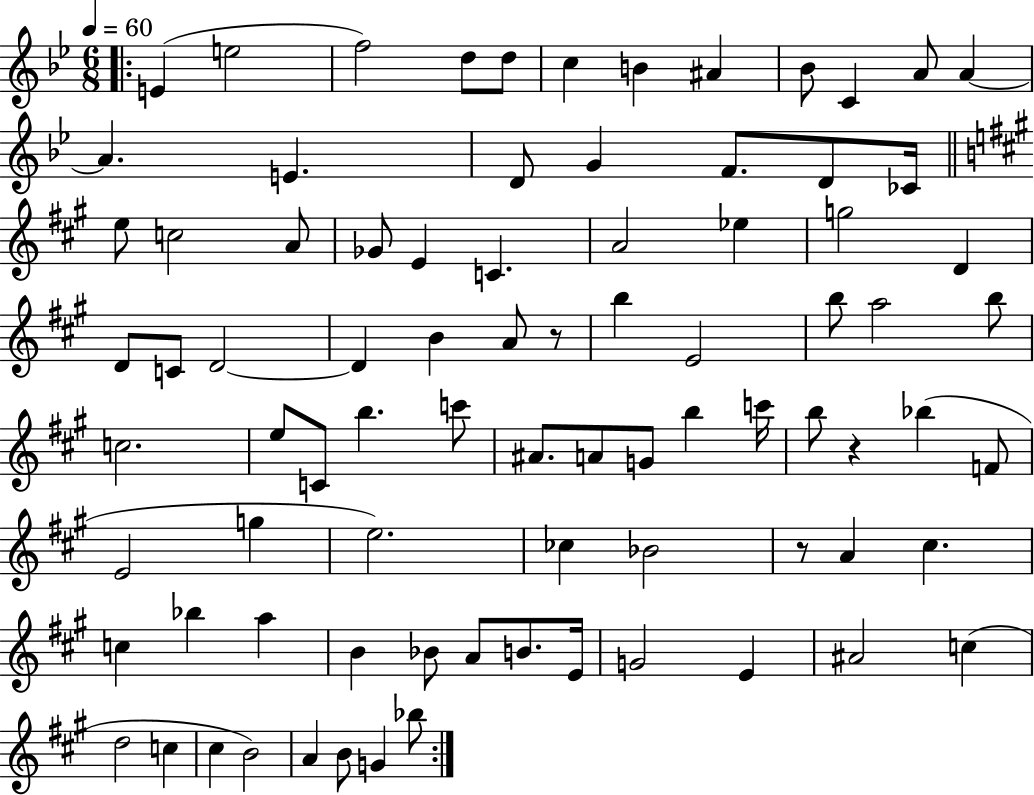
{
  \clef treble
  \numericTimeSignature
  \time 6/8
  \key bes \major
  \tempo 4 = 60
  \repeat volta 2 { \bar ".|:" e'4( e''2 | f''2) d''8 d''8 | c''4 b'4 ais'4 | bes'8 c'4 a'8 a'4~ | \break a'4. e'4. | d'8 g'4 f'8. d'8 ces'16 | \bar "||" \break \key a \major e''8 c''2 a'8 | ges'8 e'4 c'4. | a'2 ees''4 | g''2 d'4 | \break d'8 c'8 d'2~ | d'4 b'4 a'8 r8 | b''4 e'2 | b''8 a''2 b''8 | \break c''2. | e''8 c'8 b''4. c'''8 | ais'8. a'8 g'8 b''4 c'''16 | b''8 r4 bes''4( f'8 | \break e'2 g''4 | e''2.) | ces''4 bes'2 | r8 a'4 cis''4. | \break c''4 bes''4 a''4 | b'4 bes'8 a'8 b'8. e'16 | g'2 e'4 | ais'2 c''4( | \break d''2 c''4 | cis''4 b'2) | a'4 b'8 g'4 bes''8 | }
}